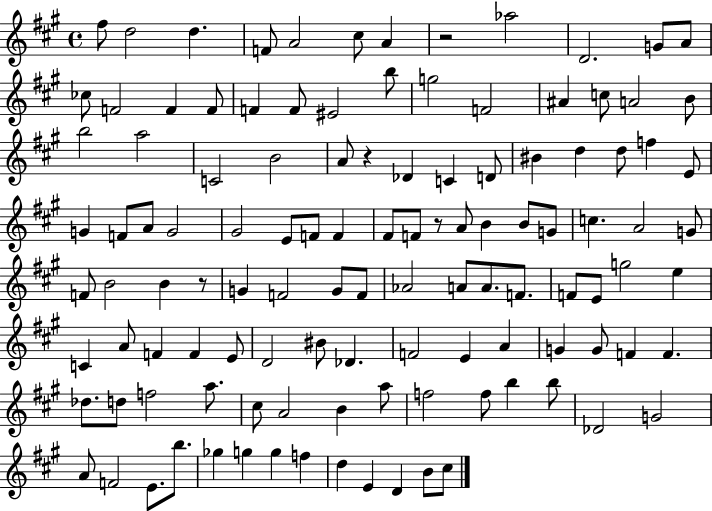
X:1
T:
M:C
L:1/8
K:A
f d4 d3 | =F A4 c A2 | z4 _a4 | D6 =G A |
_c =F4 =F2 =F | =F2 =F ^E4 b | =g4 =F4 | ^A2 =c =A4 B |
b4 a4 | =C4 B4 | A z2 _D2 =C2 =D | ^B2 d2 d =f2 E |
=G2 =F A =G4 | G4 E =F =F2 | F =F z A B2 B =G | =c3 A4 =G |
=F B4 B2 z | =G2 =F4 =G =F | _A4 =A =A3/2 =F3/2 | =F E =g4 e2 |
=C2 A =F2 =F2 E | D4 ^B _D3 | =F4 E2 A2 | =G2 =G =F2 =F3 |
_d3/2 =d =f4 a3/2 | c A4 B2 a | =f4 =f b2 b | _D4 =G4 |
A =F4 E3/2 b3/2 | _g2 =g2 =g2 =f2 | d2 E2 D2 B c |]